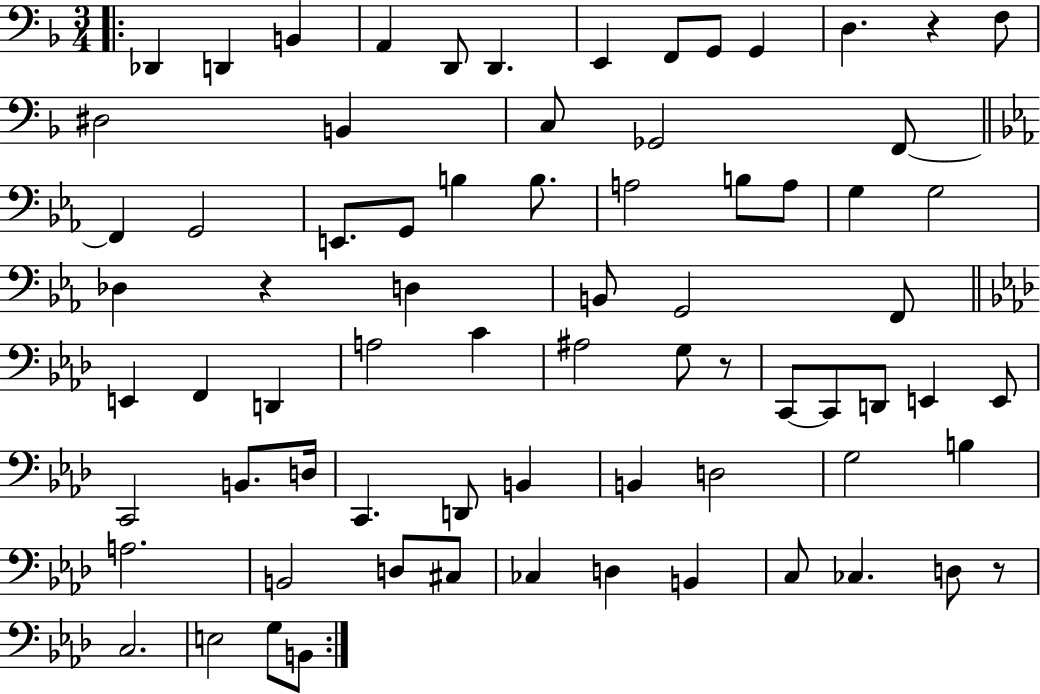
Db2/q D2/q B2/q A2/q D2/e D2/q. E2/q F2/e G2/e G2/q D3/q. R/q F3/e D#3/h B2/q C3/e Gb2/h F2/e F2/q G2/h E2/e. G2/e B3/q B3/e. A3/h B3/e A3/e G3/q G3/h Db3/q R/q D3/q B2/e G2/h F2/e E2/q F2/q D2/q A3/h C4/q A#3/h G3/e R/e C2/e C2/e D2/e E2/q E2/e C2/h B2/e. D3/s C2/q. D2/e B2/q B2/q D3/h G3/h B3/q A3/h. B2/h D3/e C#3/e Cb3/q D3/q B2/q C3/e Cb3/q. D3/e R/e C3/h. E3/h G3/e B2/e